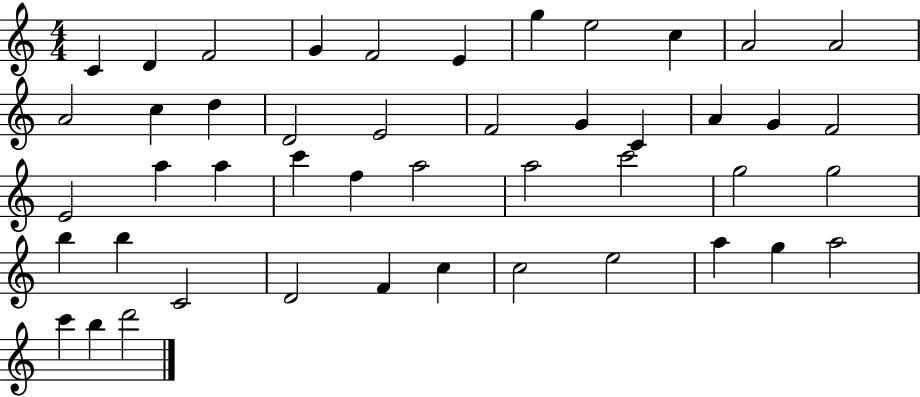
C4/q D4/q F4/h G4/q F4/h E4/q G5/q E5/h C5/q A4/h A4/h A4/h C5/q D5/q D4/h E4/h F4/h G4/q C4/q A4/q G4/q F4/h E4/h A5/q A5/q C6/q F5/q A5/h A5/h C6/h G5/h G5/h B5/q B5/q C4/h D4/h F4/q C5/q C5/h E5/h A5/q G5/q A5/h C6/q B5/q D6/h